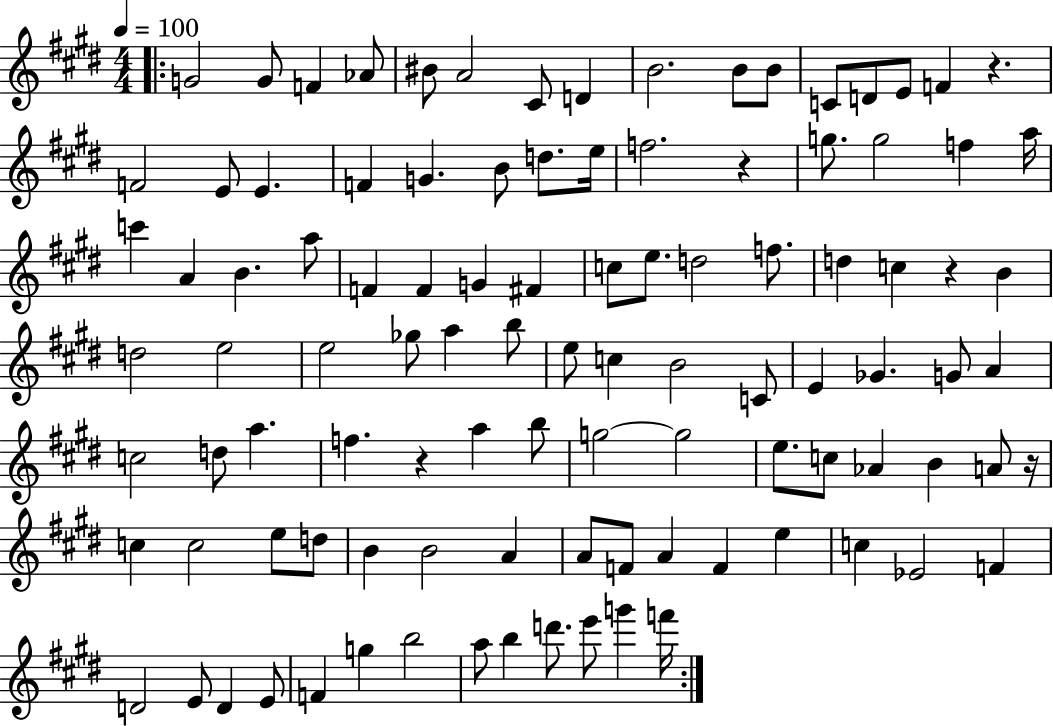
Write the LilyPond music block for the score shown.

{
  \clef treble
  \numericTimeSignature
  \time 4/4
  \key e \major
  \tempo 4 = 100
  \repeat volta 2 { \bar ".|:" g'2 g'8 f'4 aes'8 | bis'8 a'2 cis'8 d'4 | b'2. b'8 b'8 | c'8 d'8 e'8 f'4 r4. | \break f'2 e'8 e'4. | f'4 g'4. b'8 d''8. e''16 | f''2. r4 | g''8. g''2 f''4 a''16 | \break c'''4 a'4 b'4. a''8 | f'4 f'4 g'4 fis'4 | c''8 e''8. d''2 f''8. | d''4 c''4 r4 b'4 | \break d''2 e''2 | e''2 ges''8 a''4 b''8 | e''8 c''4 b'2 c'8 | e'4 ges'4. g'8 a'4 | \break c''2 d''8 a''4. | f''4. r4 a''4 b''8 | g''2~ g''2 | e''8. c''8 aes'4 b'4 a'8 r16 | \break c''4 c''2 e''8 d''8 | b'4 b'2 a'4 | a'8 f'8 a'4 f'4 e''4 | c''4 ees'2 f'4 | \break d'2 e'8 d'4 e'8 | f'4 g''4 b''2 | a''8 b''4 d'''8. e'''8 g'''4 f'''16 | }
}